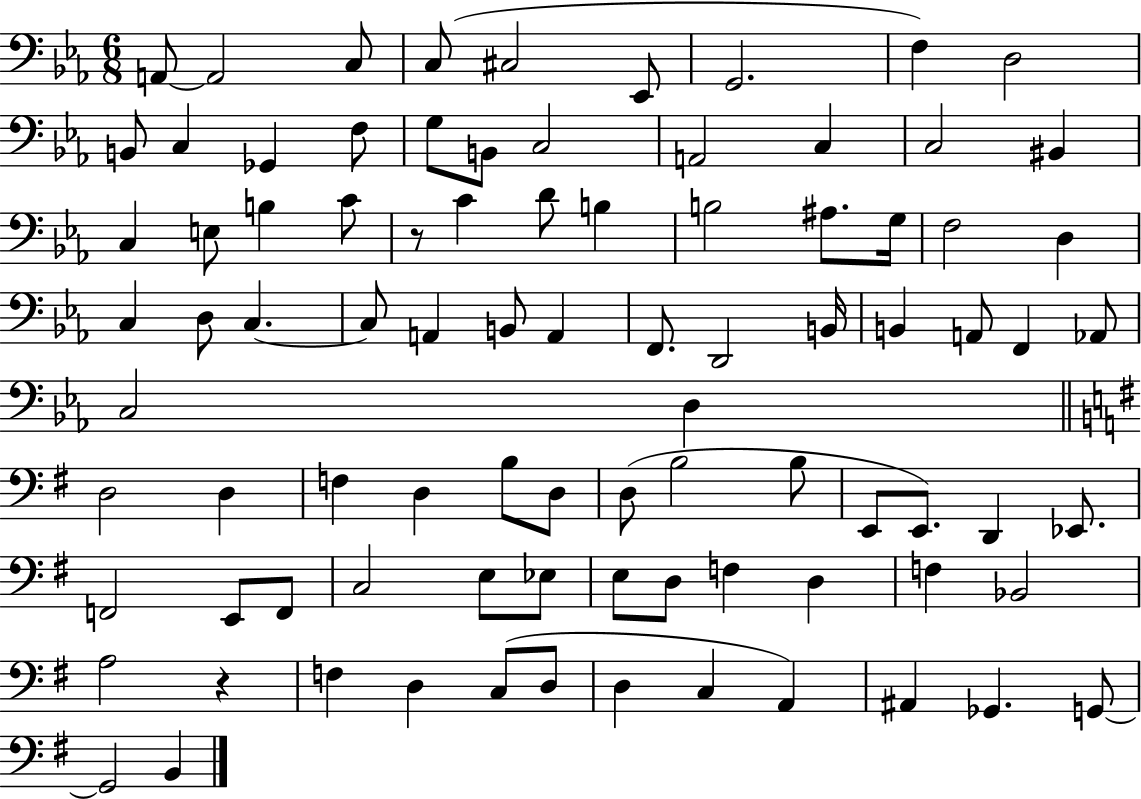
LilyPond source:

{
  \clef bass
  \numericTimeSignature
  \time 6/8
  \key ees \major
  a,8~ a,2 c8 | c8( cis2 ees,8 | g,2. | f4) d2 | \break b,8 c4 ges,4 f8 | g8 b,8 c2 | a,2 c4 | c2 bis,4 | \break c4 e8 b4 c'8 | r8 c'4 d'8 b4 | b2 ais8. g16 | f2 d4 | \break c4 d8 c4.~ | c8 a,4 b,8 a,4 | f,8. d,2 b,16 | b,4 a,8 f,4 aes,8 | \break c2 d4 | \bar "||" \break \key g \major d2 d4 | f4 d4 b8 d8 | d8( b2 b8 | e,8 e,8.) d,4 ees,8. | \break f,2 e,8 f,8 | c2 e8 ees8 | e8 d8 f4 d4 | f4 bes,2 | \break a2 r4 | f4 d4 c8( d8 | d4 c4 a,4) | ais,4 ges,4. g,8~ | \break g,2 b,4 | \bar "|."
}